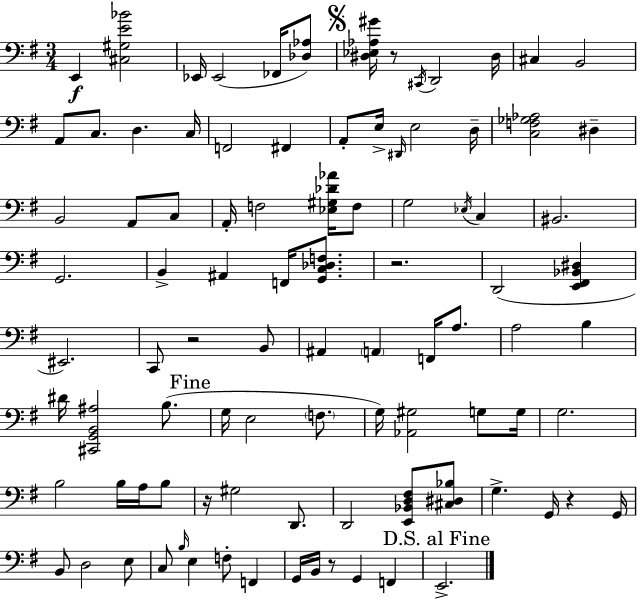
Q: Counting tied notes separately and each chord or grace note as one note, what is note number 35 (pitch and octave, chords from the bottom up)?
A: C3